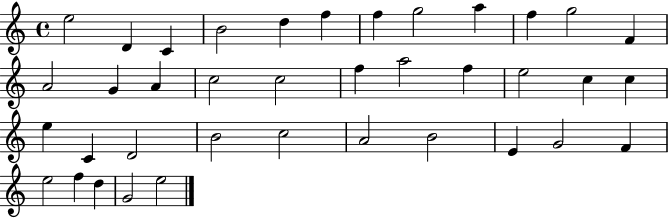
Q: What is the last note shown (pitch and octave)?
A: E5